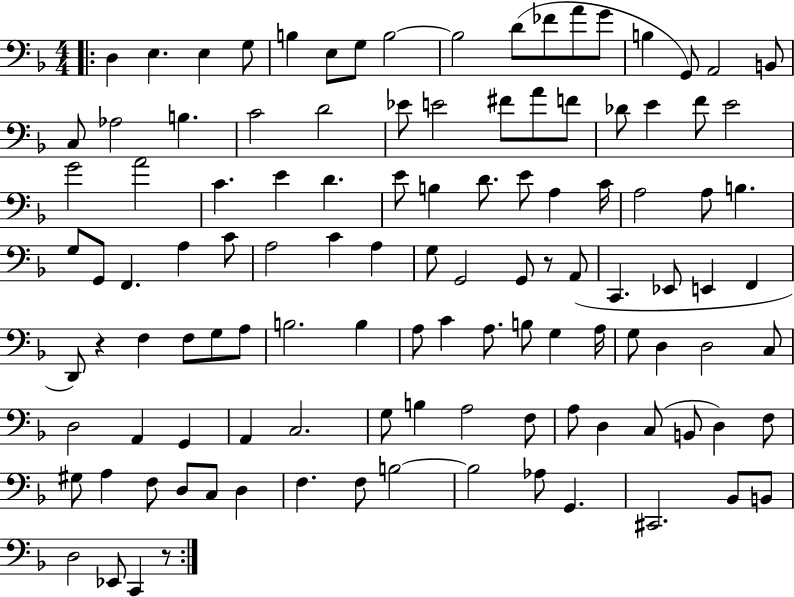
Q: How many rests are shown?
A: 3